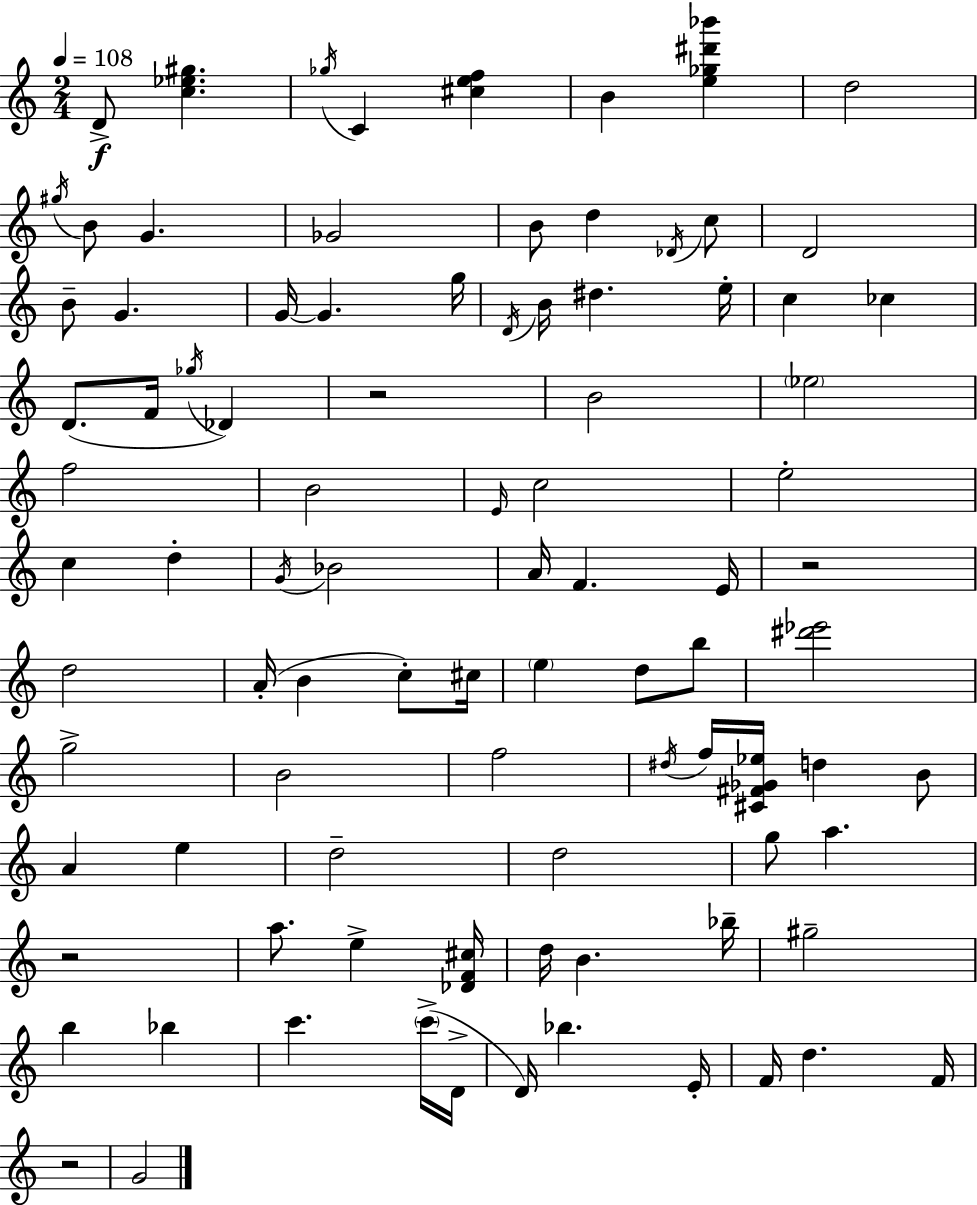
{
  \clef treble
  \numericTimeSignature
  \time 2/4
  \key a \minor
  \tempo 4 = 108
  d'8->\f <c'' ees'' gis''>4. | \acciaccatura { ges''16 } c'4 <cis'' e'' f''>4 | b'4 <e'' ges'' dis''' bes'''>4 | d''2 | \break \acciaccatura { gis''16 } b'8 g'4. | ges'2 | b'8 d''4 \acciaccatura { des'16 } c''8 | d'2 | \break b'8-- g'4. | g'16~ g'4. g''16 | \acciaccatura { d'16 } b'16 dis''4. e''16-. | c''4 ces''4 | \break d'8.( f'16 \acciaccatura { ges''16 }) des'4 | r2 | b'2 | \parenthesize ees''2 | \break f''2 | b'2 | \grace { e'16 } c''2 | e''2-. | \break c''4 d''4-. | \acciaccatura { g'16 } bes'2 | a'16 f'4. e'16 | r2 | \break d''2 | a'16-.( b'4 c''8-.) cis''16 | \parenthesize e''4 d''8 b''8 | <dis''' ees'''>2 | \break g''2-> | b'2 | f''2 | \acciaccatura { dis''16 } f''16 <cis' fis' ges' ees''>16 d''4 b'8 | \break a'4 e''4 | d''2-- | d''2 | g''8 a''4. | \break r2 | a''8. e''4-> <des' f' cis''>16 | d''16 b'4. bes''16-- | gis''2-- | \break b''4 bes''4 | c'''4. \parenthesize c'''16->( d'16-> | d'16) bes''4. e'16-. | f'16 d''4. f'16 | \break r2 | g'2 | \bar "|."
}